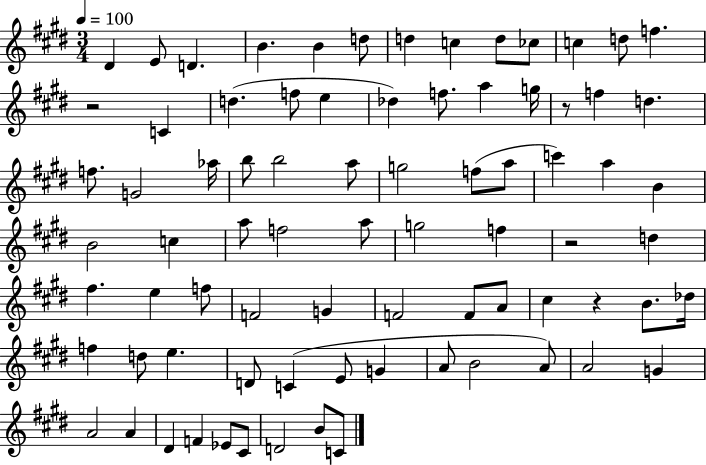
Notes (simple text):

D#4/q E4/e D4/q. B4/q. B4/q D5/e D5/q C5/q D5/e Cb5/e C5/q D5/e F5/q. R/h C4/q D5/q. F5/e E5/q Db5/q F5/e. A5/q G5/s R/e F5/q D5/q. F5/e. G4/h Ab5/s B5/e B5/h A5/e G5/h F5/e A5/e C6/q A5/q B4/q B4/h C5/q A5/e F5/h A5/e G5/h F5/q R/h D5/q F#5/q. E5/q F5/e F4/h G4/q F4/h F4/e A4/e C#5/q R/q B4/e. Db5/s F5/q D5/e E5/q. D4/e C4/q E4/e G4/q A4/e B4/h A4/e A4/h G4/q A4/h A4/q D#4/q F4/q Eb4/e C#4/e D4/h B4/e C4/e